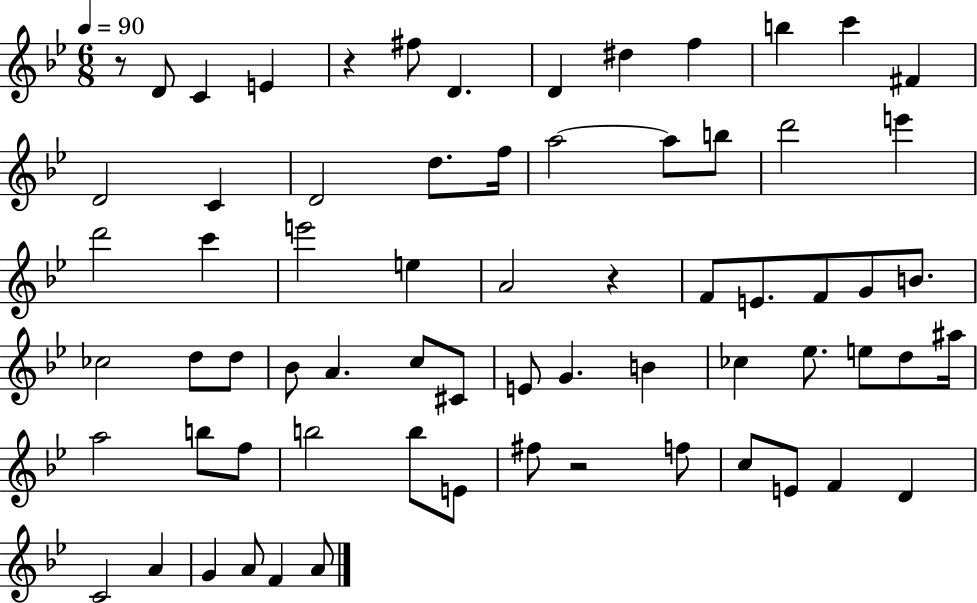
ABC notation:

X:1
T:
M:6/8
L:1/8
Q:1/4=90
K:Bb
z D C2 =E2 | z2 ^f D3 | D2 ^d2 f2 | =b2 c'2 ^F2 |
D4 C2 | D4 d3/2 f/2 | a4- a =b | d'4 =e'2 |
d'4 c'2 | =e'4 =e2 | A4 z2 | F =E3/2 F G =B3/2 |
_c4 d d | B A3 c ^C | =E G3 =B2 | _c2 e3/2 =e d ^a/2 |
a4 =b f | =b4 =b =E | ^f z4 =f | c =E F2 D2 |
C4 A2 | G2 A F2 A |]